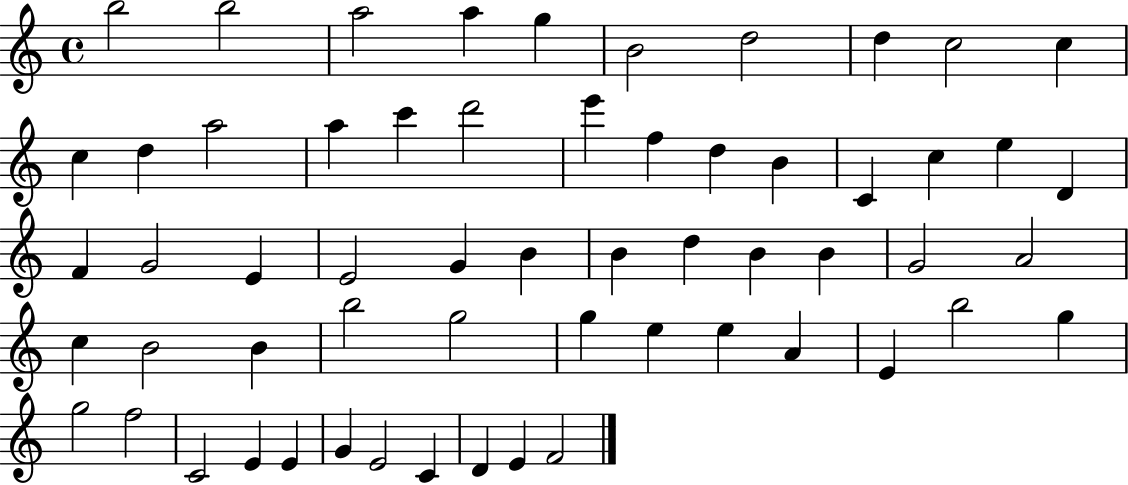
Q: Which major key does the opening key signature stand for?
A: C major